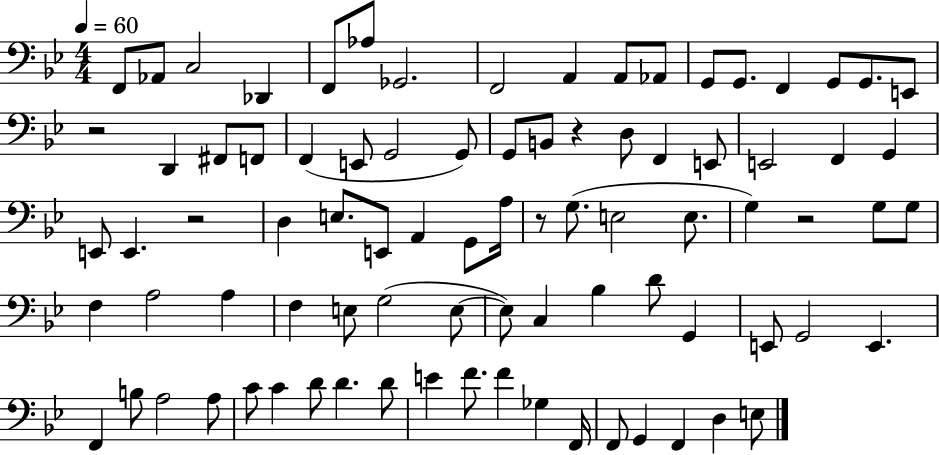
{
  \clef bass
  \numericTimeSignature
  \time 4/4
  \key bes \major
  \tempo 4 = 60
  f,8 aes,8 c2 des,4 | f,8 aes8 ges,2. | f,2 a,4 a,8 aes,8 | g,8 g,8. f,4 g,8 g,8. e,8 | \break r2 d,4 fis,8 f,8 | f,4( e,8 g,2 g,8) | g,8 b,8 r4 d8 f,4 e,8 | e,2 f,4 g,4 | \break e,8 e,4. r2 | d4 e8. e,8 a,4 g,8 a16 | r8 g8.( e2 e8. | g4) r2 g8 g8 | \break f4 a2 a4 | f4 e8 g2( e8~ | e8) c4 bes4 d'8 g,4 | e,8 g,2 e,4. | \break f,4 b8 a2 a8 | c'8 c'4 d'8 d'4. d'8 | e'4 f'8. f'4 ges4 f,16 | f,8 g,4 f,4 d4 e8 | \break \bar "|."
}